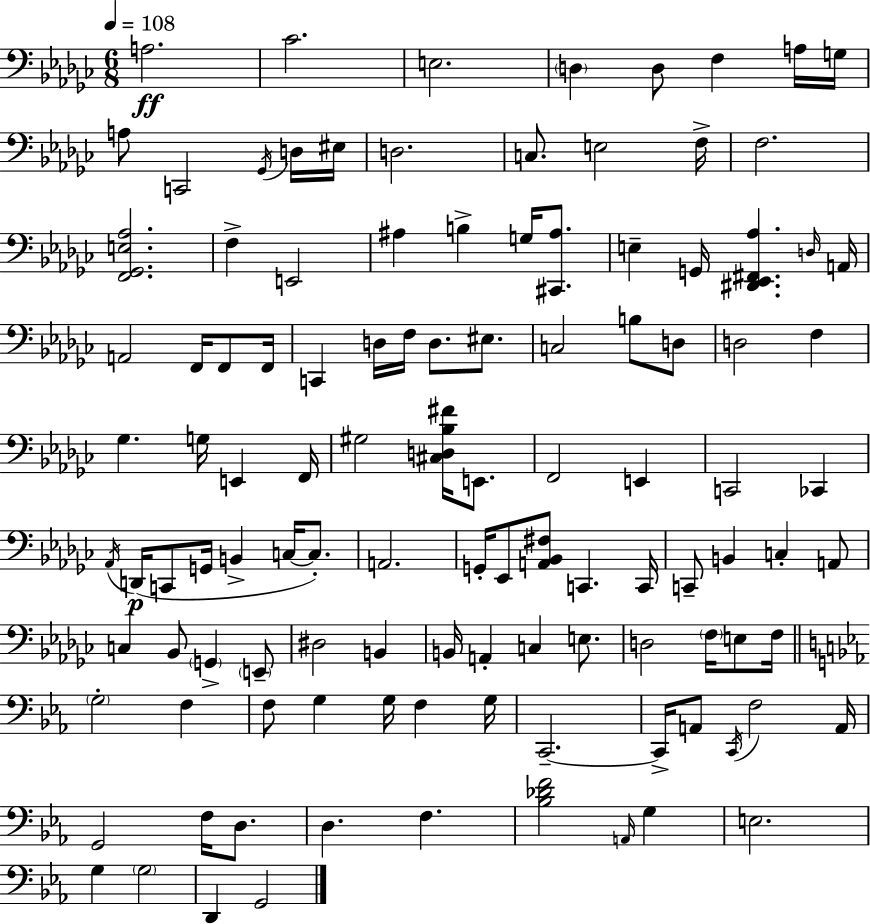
X:1
T:
M:6/8
L:1/8
Q:1/4=108
K:Ebm clef=bass
!ff!=A,6 | C6 | =E,6 | =D,2 =D, F,2 =A,/2 =G,/2 |
=A, =C,,4 {/G,,/2} =D,/2 ^E,/2 | =D,6 | =C,3/2 =E,4 !accent!F,/2 | F,6 |
[F,,G,,=E,A,]6 | !accent!F,2 =E,,4 | ^A,2 !accent!=B,2 =G,/2 [^C,,^A,]3/2 | !tenuto!=E,2 =G,,/2 [^D,,_E,,^F,,A,]3 {=D,/2} =A,,/2 |
=A,,4 F,,/2 F,, F,,/2 | =C,,2 =D,/2 F,/2 =D,3/2 ^E,3/2 | =C,4 =B, =D, | =D,4 F,2 |
G,3 =G,/2 =E,,2 F,,/2 | ^G,4 [^C,=D,B,^F]/2 =E,,3/2 | F,,4 =E,,2 | =C,,4 _C,,2 |
{/A,,/2} (!p!=D,,/2 =C,, =G,,/2 !accent!=B,,2 =C,/2- .=C,3/2) | =A,,6 | .=G,,/2 E,, [=A,,B,,^F,] =C,,3 =C,,/2 | !tenuto!=C,, =B,,2 .=C,2 =A,, |
=C,2 B,, !accent!=G,,2 !tenuto!=E,, | ^D,4 =B,,2 | =B,,/2 .=A,,2 =C,2 =E,3/2 | =D,4 F,/2 =E, F,/2 ||
K:Eb clef=bass
.G,4 F,2 | F, G,2 G,/2 F,2 G,/2 | !tenuto!C,,6- | !accent!C,,/2 =A,, {/C,,/2} F,4 =A,,/2 |
G,,4 F,/2 D,3/2 | D,3 F,3 | [B,_DF]4 {=A,,/2} G,2 | =E,6 |
G,2 G,4 | D,,2 G,,4 |]